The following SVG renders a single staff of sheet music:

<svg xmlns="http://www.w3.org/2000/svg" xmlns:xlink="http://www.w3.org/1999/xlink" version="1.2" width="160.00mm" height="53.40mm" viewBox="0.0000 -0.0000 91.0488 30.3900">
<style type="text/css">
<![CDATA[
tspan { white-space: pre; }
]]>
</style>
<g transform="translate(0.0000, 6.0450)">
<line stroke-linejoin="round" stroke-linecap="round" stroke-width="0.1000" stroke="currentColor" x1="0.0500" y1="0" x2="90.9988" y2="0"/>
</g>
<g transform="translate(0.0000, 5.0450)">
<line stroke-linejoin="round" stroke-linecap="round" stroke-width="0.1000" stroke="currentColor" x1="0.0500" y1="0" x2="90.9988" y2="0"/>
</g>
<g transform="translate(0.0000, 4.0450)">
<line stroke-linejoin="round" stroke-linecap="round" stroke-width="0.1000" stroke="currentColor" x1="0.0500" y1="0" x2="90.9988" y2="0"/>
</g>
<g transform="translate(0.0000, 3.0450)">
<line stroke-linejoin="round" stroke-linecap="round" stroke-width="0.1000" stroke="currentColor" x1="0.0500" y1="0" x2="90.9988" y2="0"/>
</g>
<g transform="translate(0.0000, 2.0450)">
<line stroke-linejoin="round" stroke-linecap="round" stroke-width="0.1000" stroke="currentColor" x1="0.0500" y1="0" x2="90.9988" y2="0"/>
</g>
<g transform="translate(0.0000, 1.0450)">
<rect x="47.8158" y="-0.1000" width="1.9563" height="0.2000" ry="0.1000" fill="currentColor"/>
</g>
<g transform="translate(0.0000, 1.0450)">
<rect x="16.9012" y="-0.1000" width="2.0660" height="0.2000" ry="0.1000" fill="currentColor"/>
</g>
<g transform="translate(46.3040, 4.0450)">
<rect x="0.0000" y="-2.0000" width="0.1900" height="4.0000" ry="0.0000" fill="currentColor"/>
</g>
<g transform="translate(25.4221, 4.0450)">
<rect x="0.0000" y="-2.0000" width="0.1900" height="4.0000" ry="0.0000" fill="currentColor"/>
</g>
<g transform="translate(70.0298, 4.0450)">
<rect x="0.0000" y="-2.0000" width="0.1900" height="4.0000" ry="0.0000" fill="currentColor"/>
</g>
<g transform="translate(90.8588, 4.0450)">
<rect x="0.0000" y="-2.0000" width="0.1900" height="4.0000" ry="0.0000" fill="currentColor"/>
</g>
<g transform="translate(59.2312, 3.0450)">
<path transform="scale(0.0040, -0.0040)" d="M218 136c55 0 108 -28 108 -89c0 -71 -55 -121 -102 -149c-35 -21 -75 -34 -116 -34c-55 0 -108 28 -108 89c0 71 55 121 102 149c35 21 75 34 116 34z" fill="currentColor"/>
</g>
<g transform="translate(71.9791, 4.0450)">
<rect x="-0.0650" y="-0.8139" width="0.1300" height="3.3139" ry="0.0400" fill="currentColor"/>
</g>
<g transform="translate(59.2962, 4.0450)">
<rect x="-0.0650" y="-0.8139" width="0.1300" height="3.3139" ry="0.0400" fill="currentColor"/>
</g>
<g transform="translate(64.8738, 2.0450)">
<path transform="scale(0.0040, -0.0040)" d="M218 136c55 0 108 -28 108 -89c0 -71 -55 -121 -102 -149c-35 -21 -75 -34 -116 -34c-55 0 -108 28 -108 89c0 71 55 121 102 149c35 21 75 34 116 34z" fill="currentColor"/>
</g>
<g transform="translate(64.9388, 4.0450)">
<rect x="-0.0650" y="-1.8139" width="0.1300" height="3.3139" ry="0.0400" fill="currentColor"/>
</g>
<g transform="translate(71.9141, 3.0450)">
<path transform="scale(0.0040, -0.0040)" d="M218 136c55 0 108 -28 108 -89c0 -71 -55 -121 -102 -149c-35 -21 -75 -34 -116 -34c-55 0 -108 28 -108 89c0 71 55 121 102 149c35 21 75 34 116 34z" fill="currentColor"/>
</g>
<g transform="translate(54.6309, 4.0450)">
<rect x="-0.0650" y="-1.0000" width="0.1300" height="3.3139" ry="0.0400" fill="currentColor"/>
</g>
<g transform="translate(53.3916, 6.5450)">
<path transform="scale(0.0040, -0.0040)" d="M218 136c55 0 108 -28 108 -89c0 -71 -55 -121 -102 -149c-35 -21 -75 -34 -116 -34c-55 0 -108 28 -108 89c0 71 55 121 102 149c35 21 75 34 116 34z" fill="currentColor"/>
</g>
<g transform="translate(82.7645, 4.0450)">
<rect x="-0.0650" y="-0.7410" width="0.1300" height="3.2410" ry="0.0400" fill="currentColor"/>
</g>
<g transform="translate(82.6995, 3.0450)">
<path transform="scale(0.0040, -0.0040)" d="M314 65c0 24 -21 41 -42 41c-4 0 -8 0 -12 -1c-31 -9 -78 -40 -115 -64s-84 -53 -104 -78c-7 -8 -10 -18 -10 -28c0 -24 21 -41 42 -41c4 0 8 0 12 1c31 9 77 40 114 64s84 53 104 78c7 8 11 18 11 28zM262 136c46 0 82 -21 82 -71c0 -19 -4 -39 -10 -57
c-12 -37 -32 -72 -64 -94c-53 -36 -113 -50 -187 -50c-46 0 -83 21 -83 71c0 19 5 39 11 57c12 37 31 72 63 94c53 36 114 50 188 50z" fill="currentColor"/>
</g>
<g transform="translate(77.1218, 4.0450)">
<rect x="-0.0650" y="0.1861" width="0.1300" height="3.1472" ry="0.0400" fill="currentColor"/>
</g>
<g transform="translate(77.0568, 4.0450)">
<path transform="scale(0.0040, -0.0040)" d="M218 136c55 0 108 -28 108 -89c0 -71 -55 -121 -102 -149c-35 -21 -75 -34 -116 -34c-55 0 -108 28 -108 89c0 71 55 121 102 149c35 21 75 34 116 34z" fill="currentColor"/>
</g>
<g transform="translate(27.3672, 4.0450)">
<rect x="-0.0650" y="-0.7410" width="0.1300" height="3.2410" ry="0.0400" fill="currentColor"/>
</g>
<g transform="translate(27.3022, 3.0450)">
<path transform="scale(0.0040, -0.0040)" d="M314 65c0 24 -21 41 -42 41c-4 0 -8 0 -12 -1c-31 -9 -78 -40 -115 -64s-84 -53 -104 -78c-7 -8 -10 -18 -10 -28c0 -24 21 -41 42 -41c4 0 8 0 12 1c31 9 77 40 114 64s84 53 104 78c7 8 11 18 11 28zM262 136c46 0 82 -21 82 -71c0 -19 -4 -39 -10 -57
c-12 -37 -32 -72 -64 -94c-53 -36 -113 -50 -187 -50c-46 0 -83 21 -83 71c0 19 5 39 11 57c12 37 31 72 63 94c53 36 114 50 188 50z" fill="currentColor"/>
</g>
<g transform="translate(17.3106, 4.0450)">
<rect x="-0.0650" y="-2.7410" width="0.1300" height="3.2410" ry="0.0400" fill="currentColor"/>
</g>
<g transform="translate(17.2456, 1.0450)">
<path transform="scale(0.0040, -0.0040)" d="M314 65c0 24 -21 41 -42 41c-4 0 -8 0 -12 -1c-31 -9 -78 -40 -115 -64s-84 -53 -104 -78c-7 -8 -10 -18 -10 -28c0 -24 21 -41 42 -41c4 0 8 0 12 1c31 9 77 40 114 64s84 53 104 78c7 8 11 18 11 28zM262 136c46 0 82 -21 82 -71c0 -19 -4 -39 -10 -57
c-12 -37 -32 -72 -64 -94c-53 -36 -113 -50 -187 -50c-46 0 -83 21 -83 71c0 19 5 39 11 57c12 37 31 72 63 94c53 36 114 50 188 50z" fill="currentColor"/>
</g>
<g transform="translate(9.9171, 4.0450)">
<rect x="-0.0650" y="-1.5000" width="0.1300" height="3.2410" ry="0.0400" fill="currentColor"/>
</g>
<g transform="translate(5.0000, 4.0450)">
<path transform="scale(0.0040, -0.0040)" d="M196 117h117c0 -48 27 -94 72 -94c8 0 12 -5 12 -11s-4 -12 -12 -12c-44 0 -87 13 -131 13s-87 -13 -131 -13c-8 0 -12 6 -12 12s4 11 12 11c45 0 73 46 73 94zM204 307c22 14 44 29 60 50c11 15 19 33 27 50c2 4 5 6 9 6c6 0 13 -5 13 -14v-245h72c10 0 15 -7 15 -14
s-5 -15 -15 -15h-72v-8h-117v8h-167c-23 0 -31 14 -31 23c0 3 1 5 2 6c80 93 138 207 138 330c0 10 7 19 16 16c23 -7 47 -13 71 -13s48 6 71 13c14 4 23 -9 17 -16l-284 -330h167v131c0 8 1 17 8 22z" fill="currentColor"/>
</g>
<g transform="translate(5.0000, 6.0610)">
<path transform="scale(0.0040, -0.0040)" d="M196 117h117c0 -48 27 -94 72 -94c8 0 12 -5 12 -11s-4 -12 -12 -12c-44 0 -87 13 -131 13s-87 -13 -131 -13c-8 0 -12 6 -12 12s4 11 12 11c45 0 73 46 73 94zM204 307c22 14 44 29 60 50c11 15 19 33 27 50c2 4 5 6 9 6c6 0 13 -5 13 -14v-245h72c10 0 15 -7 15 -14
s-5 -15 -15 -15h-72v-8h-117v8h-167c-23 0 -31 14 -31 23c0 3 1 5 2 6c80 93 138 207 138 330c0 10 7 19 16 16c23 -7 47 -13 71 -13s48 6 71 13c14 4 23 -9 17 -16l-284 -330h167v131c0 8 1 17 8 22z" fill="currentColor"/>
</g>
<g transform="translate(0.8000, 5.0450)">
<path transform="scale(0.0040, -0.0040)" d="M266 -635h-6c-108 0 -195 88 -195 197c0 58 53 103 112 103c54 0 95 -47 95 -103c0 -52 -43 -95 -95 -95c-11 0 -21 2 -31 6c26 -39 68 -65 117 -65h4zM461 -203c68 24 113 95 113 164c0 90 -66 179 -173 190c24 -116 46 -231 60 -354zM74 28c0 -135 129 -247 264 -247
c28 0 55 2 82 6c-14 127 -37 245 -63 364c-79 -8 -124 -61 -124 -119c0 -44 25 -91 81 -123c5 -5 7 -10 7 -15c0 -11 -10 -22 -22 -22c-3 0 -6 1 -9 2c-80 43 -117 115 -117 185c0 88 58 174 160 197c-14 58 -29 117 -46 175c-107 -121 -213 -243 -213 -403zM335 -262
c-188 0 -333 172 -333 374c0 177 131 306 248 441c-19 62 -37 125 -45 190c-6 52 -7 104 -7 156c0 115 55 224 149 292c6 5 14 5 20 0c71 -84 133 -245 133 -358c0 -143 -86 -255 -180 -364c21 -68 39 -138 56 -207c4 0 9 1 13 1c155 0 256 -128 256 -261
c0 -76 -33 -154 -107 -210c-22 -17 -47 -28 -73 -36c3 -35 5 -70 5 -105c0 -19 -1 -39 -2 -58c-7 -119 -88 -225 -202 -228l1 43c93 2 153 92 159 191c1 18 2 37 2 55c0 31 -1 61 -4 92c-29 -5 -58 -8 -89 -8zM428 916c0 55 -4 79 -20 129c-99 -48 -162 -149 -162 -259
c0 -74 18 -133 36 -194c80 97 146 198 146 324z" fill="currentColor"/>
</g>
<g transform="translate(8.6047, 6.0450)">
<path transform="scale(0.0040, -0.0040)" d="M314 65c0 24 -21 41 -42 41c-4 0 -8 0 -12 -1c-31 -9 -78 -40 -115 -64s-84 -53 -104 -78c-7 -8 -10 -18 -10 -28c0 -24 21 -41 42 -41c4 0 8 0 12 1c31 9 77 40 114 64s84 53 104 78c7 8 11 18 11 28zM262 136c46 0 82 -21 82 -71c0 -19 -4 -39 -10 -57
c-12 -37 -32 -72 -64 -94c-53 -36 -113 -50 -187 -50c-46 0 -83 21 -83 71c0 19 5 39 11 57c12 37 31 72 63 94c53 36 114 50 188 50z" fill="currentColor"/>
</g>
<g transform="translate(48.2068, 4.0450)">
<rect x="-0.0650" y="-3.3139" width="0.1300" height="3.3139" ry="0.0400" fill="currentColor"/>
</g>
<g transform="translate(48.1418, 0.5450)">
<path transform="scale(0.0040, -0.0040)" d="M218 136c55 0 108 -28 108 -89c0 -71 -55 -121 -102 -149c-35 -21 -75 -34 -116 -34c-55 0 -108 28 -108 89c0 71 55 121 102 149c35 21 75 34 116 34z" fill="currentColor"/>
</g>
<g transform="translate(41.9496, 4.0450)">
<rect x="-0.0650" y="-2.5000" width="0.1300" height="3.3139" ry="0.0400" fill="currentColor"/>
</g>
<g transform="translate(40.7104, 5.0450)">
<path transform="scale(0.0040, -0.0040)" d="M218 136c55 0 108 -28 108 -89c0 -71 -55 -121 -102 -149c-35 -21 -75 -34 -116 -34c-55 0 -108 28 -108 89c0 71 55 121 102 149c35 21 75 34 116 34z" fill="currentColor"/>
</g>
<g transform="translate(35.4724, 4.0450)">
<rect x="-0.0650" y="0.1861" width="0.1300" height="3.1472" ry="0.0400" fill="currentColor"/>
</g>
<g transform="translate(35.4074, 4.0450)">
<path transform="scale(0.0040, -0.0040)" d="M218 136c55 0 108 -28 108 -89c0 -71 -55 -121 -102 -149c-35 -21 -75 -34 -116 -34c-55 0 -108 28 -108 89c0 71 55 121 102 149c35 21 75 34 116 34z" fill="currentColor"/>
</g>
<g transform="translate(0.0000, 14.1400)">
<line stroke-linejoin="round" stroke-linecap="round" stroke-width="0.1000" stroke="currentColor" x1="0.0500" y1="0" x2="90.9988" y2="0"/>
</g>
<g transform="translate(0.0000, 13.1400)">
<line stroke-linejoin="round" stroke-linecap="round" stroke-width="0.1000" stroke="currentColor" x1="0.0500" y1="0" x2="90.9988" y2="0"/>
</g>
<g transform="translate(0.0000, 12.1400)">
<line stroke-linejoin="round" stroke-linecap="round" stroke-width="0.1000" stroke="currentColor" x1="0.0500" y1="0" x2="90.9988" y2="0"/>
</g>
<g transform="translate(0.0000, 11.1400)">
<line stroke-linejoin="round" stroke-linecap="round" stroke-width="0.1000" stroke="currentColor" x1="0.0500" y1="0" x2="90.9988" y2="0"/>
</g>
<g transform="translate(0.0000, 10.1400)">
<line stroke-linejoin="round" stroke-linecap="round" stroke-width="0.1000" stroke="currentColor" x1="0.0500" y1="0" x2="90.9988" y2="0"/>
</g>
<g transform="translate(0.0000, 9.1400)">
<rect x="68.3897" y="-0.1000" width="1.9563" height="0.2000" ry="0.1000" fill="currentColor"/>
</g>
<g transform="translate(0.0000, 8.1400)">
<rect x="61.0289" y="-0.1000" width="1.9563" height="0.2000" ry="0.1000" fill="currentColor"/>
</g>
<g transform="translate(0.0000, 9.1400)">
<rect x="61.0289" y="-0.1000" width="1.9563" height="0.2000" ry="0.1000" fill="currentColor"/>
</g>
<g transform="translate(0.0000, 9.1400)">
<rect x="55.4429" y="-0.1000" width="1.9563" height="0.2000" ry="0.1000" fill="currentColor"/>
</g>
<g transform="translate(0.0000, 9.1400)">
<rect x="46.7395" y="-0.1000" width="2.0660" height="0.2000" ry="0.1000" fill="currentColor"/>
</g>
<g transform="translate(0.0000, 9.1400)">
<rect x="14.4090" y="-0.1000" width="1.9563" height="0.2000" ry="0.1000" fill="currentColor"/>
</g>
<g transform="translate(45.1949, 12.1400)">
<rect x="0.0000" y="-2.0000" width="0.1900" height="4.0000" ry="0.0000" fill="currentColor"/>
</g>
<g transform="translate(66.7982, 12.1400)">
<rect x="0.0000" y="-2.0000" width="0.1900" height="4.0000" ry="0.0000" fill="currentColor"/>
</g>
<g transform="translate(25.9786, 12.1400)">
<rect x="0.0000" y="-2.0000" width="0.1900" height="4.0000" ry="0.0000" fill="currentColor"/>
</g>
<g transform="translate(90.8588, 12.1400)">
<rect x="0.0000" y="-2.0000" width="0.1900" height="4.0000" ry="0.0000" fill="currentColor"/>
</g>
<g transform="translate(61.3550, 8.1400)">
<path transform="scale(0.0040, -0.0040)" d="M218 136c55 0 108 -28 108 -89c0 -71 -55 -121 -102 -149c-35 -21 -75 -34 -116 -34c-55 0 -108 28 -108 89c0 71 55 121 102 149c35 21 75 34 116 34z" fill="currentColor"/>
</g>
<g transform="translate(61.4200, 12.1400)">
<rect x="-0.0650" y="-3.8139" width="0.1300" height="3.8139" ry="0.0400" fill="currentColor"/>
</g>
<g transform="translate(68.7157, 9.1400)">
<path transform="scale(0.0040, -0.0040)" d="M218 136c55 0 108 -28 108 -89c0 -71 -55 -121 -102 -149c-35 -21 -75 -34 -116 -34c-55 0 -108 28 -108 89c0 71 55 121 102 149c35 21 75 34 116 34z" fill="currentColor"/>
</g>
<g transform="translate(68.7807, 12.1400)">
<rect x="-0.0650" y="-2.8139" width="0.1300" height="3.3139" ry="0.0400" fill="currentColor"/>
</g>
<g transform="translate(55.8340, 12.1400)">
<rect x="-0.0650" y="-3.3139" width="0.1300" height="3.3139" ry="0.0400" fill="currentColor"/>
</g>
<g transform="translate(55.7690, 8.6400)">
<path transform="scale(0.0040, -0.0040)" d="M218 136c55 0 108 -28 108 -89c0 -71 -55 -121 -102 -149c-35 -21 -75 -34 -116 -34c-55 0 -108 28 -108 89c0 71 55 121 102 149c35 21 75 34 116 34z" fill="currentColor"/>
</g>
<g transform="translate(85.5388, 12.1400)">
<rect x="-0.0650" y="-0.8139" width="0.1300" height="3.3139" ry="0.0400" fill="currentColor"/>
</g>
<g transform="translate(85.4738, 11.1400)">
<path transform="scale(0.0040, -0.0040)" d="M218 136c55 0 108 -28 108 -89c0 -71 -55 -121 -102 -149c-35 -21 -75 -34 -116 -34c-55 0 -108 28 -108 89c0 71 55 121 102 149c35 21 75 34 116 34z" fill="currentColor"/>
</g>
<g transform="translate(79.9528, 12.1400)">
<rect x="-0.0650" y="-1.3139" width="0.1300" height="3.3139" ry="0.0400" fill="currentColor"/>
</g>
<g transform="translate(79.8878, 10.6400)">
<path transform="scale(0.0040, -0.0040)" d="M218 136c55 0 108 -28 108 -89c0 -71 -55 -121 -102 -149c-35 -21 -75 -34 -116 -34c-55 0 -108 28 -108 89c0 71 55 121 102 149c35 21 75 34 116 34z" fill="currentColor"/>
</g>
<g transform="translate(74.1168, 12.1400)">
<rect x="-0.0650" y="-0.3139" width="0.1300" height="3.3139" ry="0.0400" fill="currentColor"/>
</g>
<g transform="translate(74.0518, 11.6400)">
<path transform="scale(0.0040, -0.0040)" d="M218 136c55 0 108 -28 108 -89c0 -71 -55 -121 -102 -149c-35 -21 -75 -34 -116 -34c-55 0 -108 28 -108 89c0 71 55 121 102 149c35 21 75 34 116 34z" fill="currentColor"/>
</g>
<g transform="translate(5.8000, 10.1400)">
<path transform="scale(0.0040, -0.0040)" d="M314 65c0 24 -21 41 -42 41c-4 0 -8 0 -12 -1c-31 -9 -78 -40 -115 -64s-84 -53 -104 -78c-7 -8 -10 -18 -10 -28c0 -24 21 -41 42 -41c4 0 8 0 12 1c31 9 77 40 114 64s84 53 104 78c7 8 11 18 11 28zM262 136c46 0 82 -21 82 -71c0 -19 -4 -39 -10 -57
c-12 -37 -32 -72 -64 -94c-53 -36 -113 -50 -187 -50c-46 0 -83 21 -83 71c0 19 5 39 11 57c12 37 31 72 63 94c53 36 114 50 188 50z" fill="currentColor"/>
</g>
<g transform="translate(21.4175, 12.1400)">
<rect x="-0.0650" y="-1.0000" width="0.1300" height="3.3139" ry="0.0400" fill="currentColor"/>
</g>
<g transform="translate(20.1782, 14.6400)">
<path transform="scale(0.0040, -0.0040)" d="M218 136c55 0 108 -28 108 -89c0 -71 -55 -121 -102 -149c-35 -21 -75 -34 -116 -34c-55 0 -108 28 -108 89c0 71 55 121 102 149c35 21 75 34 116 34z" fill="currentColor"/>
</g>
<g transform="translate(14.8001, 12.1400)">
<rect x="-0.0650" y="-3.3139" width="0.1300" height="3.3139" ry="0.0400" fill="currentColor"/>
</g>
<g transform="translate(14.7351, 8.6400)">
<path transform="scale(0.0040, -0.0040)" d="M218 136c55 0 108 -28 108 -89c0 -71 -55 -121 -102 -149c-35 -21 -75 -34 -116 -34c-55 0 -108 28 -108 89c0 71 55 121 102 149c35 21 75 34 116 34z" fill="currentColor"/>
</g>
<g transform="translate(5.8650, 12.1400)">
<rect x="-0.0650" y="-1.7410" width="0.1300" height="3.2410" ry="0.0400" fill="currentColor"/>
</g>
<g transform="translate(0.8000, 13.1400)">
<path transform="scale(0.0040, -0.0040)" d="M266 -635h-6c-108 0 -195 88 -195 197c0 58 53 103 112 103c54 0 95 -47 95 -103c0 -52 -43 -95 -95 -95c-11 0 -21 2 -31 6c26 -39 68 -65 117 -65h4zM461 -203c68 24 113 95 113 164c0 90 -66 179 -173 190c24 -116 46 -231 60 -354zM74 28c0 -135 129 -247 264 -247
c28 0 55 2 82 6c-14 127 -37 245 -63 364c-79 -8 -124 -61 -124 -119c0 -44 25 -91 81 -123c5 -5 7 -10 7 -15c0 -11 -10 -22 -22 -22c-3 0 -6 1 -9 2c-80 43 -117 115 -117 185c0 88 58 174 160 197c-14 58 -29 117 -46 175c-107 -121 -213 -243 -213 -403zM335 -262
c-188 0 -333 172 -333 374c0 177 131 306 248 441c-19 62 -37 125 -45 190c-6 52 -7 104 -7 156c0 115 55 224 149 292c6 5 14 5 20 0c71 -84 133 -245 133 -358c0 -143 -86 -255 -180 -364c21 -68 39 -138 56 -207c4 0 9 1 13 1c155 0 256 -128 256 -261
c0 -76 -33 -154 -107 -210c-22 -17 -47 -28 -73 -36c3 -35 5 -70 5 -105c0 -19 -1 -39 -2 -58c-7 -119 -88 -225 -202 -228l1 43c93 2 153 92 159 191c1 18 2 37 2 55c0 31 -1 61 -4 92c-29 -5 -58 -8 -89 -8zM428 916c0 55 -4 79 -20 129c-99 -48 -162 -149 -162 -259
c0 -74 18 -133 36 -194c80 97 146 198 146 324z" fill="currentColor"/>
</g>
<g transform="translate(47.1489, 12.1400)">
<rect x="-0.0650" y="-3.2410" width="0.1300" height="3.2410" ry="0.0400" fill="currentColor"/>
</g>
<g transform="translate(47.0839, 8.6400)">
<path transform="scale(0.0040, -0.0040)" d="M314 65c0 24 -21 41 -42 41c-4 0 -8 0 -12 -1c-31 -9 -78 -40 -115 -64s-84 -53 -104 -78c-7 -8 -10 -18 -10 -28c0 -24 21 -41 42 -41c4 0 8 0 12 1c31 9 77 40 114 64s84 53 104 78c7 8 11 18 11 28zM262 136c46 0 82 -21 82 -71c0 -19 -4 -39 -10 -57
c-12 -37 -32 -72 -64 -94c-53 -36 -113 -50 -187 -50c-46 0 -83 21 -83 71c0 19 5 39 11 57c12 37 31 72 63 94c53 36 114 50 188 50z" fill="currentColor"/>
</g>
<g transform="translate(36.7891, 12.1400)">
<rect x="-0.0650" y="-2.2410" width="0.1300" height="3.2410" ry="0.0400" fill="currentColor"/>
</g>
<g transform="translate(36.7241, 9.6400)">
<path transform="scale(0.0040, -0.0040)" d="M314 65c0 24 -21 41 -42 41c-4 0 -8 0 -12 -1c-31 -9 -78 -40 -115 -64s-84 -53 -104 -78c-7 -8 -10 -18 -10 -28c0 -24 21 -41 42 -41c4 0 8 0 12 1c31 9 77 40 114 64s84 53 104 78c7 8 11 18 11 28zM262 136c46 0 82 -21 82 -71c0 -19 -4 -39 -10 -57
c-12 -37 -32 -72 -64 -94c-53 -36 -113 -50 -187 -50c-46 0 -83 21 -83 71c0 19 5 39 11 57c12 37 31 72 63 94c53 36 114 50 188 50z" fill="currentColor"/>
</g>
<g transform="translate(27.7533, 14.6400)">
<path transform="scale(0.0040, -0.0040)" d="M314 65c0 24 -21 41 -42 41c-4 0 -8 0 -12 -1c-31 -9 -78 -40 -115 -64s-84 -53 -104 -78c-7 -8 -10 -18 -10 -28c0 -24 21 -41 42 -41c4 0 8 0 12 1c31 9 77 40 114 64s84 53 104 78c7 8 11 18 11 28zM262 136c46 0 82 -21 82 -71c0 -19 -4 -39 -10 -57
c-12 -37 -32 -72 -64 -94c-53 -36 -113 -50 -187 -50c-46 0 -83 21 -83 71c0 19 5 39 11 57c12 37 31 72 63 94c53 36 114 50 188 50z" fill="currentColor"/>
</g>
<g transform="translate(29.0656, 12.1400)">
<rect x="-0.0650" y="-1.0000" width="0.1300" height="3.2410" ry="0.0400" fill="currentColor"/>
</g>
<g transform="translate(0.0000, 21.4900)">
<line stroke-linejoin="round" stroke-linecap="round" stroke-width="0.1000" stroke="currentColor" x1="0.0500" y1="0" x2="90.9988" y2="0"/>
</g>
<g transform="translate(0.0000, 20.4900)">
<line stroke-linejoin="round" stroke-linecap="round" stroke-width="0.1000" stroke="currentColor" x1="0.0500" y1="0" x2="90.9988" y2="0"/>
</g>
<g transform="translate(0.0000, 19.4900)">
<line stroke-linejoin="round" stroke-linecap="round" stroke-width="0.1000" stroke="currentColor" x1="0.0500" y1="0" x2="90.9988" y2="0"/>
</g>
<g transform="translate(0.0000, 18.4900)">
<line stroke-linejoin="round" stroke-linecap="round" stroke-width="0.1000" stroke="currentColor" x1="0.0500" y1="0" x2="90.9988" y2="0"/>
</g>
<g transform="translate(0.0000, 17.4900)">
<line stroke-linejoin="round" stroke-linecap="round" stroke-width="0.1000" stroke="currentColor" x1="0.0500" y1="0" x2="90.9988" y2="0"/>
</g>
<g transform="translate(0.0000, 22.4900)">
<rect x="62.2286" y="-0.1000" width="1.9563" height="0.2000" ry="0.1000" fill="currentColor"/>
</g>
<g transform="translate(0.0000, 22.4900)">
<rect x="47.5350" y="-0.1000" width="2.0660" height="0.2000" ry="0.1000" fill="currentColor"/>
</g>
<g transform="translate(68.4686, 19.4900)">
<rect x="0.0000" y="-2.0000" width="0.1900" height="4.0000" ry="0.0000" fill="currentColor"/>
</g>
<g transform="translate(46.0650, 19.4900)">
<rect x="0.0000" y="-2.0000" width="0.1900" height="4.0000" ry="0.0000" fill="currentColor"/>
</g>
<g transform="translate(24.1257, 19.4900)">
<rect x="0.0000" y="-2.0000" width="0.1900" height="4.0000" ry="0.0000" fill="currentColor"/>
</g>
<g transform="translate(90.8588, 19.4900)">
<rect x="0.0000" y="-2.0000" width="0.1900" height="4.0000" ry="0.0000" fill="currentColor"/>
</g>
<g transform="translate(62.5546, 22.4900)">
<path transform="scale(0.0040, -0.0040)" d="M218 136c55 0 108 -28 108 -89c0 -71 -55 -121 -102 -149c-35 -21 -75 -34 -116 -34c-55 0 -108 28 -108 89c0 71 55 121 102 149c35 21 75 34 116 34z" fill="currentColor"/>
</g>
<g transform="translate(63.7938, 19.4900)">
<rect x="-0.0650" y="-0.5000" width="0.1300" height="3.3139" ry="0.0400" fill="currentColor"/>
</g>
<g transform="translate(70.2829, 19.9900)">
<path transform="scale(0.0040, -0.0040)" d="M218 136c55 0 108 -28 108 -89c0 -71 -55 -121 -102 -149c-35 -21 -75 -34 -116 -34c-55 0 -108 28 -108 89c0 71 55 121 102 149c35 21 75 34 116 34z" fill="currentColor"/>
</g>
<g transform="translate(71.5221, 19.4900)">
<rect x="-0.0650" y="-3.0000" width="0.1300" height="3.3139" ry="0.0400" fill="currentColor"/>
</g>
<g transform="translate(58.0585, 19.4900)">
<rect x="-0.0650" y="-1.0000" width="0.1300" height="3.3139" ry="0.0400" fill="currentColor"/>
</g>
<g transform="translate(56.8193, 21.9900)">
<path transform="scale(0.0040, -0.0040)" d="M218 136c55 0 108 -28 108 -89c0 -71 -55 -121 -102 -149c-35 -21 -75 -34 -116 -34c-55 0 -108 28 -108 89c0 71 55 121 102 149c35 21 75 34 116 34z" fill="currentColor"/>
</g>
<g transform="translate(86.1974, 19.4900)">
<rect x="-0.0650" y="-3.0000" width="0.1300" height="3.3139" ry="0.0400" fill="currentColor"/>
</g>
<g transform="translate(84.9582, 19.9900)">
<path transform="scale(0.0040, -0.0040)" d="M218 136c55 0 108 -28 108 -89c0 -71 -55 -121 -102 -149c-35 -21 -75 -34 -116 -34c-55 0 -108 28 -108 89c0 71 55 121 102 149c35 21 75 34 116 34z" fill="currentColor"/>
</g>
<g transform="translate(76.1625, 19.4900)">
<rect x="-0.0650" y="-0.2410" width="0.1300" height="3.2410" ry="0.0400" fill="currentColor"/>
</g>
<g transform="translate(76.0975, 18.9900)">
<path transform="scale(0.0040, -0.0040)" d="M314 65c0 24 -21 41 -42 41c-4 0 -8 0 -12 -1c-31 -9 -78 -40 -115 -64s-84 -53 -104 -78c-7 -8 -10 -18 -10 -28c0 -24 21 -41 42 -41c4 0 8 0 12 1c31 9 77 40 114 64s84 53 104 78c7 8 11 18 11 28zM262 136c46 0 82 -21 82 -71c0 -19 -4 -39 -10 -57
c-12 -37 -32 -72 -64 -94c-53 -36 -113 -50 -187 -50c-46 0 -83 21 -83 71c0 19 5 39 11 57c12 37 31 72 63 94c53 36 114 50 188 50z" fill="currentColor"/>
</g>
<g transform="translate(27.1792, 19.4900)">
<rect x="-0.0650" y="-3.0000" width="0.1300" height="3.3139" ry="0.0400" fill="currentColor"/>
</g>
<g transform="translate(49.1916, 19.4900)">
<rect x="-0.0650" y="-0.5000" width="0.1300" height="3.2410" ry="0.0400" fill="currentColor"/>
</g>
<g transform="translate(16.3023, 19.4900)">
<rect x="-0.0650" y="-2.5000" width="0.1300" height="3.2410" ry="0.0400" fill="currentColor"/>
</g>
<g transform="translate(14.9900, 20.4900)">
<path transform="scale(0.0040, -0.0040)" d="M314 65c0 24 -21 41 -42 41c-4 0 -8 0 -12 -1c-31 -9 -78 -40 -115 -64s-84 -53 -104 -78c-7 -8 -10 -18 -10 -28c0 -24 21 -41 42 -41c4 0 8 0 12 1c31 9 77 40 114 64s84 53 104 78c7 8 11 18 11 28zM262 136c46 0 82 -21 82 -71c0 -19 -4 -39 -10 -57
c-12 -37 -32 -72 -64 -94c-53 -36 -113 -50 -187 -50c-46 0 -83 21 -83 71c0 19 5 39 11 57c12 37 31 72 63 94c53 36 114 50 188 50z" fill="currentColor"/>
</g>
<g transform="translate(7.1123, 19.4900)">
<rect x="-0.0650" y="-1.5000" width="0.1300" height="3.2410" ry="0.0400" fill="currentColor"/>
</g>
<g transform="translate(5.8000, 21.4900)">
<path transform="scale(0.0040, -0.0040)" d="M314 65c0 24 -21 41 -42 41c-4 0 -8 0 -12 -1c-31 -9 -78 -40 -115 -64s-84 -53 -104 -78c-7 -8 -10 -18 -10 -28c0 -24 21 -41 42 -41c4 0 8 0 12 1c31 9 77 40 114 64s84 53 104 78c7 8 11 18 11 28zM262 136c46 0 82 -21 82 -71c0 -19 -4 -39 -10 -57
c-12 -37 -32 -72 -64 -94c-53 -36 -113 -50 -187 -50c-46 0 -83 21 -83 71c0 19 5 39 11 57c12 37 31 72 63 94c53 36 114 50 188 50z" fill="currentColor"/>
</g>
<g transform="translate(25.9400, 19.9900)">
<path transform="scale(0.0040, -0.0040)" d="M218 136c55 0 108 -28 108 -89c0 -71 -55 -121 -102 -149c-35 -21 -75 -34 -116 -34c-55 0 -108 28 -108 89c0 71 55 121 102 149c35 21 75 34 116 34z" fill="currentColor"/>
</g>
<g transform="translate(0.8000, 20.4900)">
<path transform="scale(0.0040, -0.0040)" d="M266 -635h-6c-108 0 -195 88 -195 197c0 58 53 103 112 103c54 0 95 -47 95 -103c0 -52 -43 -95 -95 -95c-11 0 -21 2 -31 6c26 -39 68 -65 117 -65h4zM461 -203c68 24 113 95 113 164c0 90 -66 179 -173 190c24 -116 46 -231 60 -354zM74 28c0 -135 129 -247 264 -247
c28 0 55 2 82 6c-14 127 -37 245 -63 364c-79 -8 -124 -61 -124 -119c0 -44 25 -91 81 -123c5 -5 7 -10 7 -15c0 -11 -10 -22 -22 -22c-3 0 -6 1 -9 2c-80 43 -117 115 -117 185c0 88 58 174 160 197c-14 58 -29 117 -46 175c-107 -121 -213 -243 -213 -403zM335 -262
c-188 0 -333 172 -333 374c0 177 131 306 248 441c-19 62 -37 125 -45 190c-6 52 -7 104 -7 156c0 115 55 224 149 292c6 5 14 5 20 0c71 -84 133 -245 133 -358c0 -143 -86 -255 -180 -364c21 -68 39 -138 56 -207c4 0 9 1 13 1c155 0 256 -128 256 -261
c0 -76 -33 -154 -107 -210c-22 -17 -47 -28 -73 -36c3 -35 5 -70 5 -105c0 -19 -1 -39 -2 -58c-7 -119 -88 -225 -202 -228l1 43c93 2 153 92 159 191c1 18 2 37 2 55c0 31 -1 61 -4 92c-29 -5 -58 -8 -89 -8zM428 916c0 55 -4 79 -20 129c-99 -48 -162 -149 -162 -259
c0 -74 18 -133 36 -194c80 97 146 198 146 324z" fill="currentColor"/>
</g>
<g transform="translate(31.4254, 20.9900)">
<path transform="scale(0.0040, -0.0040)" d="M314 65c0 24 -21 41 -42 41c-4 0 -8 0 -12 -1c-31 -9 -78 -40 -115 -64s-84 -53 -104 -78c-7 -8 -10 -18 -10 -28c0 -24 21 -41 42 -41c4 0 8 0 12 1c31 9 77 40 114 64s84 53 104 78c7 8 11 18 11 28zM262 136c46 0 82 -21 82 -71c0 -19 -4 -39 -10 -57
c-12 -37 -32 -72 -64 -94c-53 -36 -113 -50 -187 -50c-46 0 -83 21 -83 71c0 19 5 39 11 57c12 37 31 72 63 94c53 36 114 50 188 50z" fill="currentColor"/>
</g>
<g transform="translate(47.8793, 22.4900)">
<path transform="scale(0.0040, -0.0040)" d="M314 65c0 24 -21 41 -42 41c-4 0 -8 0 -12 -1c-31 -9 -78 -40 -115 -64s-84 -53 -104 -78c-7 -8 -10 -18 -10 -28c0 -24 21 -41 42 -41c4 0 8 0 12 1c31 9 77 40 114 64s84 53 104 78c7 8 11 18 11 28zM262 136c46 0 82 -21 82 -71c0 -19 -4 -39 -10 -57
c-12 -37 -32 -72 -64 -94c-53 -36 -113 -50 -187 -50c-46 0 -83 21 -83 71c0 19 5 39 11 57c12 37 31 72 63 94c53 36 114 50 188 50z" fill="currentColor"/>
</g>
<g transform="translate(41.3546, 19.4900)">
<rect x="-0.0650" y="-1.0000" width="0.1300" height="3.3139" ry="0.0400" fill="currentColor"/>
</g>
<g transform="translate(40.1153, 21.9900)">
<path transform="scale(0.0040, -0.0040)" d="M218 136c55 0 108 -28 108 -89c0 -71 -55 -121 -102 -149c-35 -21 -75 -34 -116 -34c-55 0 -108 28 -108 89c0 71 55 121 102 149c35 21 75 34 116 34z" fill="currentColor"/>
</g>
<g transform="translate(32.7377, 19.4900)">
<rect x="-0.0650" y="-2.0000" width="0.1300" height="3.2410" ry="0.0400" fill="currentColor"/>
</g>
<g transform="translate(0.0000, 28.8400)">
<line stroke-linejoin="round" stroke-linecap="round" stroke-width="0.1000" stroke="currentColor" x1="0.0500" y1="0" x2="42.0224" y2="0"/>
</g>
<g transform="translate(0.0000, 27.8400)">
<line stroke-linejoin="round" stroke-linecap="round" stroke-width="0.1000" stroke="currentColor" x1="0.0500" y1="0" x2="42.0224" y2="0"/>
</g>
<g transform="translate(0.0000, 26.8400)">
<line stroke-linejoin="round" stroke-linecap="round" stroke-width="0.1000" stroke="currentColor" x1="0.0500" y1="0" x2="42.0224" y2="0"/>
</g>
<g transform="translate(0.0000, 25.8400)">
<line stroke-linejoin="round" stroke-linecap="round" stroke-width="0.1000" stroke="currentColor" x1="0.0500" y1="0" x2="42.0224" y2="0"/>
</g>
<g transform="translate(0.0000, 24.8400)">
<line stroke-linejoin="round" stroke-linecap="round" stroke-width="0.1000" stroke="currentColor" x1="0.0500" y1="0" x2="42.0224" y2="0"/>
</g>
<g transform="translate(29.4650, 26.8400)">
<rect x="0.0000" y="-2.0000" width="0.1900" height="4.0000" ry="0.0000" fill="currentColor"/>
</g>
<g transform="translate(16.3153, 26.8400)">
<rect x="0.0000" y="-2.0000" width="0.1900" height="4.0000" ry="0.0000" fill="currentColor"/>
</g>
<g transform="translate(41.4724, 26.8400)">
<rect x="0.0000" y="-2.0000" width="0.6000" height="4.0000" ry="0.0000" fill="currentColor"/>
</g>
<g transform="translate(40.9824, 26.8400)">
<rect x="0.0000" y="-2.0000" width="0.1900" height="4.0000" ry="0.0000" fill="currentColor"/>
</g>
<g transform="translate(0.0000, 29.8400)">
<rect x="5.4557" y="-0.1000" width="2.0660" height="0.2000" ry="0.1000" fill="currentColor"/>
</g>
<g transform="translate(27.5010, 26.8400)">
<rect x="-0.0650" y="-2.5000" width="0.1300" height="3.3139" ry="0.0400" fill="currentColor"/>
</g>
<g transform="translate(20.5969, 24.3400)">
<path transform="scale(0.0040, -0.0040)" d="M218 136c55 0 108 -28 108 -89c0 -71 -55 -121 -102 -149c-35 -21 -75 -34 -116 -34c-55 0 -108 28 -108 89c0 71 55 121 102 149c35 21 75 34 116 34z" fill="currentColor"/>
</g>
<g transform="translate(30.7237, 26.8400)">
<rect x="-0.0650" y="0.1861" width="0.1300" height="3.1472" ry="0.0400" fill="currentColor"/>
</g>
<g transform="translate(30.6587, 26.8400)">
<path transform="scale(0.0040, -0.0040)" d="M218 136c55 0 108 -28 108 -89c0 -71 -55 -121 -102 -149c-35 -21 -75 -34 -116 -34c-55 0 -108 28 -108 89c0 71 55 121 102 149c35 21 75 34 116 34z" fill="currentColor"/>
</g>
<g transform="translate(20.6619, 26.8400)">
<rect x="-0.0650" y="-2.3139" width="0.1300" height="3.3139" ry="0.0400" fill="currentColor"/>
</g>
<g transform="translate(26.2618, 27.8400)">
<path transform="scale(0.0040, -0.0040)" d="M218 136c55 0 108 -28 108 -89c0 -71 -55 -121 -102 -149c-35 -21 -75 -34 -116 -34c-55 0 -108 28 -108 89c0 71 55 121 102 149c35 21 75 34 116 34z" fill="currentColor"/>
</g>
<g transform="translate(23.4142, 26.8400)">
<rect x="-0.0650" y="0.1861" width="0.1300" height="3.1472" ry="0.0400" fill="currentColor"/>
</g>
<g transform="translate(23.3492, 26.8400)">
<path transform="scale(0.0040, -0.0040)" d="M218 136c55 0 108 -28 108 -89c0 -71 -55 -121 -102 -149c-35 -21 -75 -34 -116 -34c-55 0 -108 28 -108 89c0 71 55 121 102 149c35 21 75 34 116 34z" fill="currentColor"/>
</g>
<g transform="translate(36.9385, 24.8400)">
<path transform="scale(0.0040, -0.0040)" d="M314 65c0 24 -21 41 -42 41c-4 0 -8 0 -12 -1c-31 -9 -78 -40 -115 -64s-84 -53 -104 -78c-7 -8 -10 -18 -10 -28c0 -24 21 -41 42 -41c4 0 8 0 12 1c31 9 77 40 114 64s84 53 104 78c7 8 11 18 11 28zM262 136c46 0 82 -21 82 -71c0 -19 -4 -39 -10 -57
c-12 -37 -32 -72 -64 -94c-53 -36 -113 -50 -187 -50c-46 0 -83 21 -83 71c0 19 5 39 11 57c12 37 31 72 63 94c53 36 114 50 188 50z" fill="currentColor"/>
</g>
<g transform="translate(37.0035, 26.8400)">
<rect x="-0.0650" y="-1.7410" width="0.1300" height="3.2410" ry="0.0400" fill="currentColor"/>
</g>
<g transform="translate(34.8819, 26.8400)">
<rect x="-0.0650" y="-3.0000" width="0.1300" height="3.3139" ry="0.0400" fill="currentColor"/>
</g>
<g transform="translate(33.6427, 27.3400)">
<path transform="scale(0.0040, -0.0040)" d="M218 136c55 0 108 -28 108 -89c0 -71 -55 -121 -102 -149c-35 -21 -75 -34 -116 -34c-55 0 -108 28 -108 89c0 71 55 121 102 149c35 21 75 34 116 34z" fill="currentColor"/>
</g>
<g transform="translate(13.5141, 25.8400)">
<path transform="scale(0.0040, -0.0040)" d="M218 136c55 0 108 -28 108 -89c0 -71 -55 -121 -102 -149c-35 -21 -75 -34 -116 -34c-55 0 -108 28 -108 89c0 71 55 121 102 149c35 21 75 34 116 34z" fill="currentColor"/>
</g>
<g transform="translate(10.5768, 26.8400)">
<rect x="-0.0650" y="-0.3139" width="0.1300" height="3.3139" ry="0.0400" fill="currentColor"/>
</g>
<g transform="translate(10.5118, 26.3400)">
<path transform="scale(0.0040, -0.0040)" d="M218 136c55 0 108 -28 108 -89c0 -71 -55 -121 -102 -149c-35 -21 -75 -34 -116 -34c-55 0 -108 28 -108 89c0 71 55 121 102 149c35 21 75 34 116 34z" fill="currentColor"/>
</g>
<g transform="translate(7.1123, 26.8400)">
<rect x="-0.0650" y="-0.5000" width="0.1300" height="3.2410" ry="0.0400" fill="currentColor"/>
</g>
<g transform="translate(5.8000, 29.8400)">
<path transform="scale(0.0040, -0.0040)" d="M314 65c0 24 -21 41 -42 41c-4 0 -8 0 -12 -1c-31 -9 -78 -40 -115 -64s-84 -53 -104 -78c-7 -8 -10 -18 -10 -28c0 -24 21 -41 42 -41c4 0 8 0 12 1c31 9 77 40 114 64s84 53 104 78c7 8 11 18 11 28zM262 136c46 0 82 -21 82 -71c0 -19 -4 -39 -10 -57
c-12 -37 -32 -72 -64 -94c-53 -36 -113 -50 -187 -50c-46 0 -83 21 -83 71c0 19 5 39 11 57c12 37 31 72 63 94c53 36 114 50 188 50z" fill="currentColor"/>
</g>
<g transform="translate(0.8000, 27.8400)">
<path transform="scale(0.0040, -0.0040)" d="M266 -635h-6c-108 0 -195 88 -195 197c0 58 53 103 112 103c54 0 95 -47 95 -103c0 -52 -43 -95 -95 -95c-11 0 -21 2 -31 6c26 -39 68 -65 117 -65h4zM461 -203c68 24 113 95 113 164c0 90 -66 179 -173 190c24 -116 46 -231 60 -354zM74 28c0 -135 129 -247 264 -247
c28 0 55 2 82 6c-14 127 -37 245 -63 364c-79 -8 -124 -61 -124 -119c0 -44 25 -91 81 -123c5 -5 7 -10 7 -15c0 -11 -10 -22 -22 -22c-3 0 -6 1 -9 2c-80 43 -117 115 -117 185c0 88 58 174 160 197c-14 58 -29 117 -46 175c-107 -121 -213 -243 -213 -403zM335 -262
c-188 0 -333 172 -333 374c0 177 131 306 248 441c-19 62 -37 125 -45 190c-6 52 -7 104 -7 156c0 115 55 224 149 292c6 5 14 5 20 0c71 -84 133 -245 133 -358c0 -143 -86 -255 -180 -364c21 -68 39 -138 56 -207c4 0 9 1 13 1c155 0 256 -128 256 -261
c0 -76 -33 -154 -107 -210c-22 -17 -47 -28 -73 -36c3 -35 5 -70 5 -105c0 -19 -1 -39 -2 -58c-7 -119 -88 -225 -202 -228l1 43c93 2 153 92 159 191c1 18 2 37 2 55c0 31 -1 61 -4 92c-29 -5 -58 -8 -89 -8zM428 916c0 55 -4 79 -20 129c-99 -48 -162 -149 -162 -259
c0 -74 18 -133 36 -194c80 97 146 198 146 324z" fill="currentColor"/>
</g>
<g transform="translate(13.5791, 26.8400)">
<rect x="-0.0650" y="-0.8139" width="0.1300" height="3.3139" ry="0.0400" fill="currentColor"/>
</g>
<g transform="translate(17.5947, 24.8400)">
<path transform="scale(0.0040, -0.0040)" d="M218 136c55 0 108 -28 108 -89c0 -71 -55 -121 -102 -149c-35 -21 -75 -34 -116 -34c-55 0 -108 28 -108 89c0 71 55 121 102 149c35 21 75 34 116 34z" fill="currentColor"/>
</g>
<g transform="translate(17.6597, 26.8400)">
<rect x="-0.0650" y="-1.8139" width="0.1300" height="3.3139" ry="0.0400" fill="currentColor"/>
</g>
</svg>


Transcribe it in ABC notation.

X:1
T:
M:4/4
L:1/8
K:C
E4 a4 | d4 B2 G2 | b2 D2 d2 f2 | d2 B2 d4 |
f4 b2 D2 | D4 g4 | b4 b2 c'2 | a2 c2 e2 d2 |
E4 G4 | A2 F4 D2 | C4 D2 C2 | A2 c4 A2 |
C4 c2 d2 | f2 g2 B2 G2 | B2 A2 f4 |]